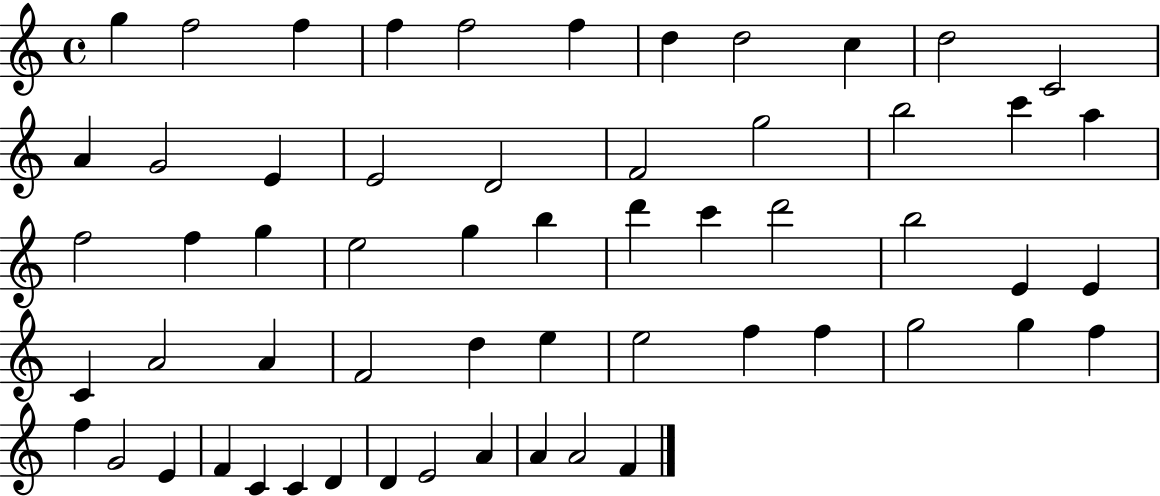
X:1
T:
M:C
L:1/8
K:C
g2 f4 f2 | f2 f4 f2 | d2 d4 c2 | d4 C4 |
A2 G4 E2 | E4 D4 | F4 g4 | b4 c'2 a2 |
f4 f2 g2 | e4 g2 b2 | d'2 c'2 d'4 | b4 E2 E2 |
C2 A4 A2 | F4 d2 e2 | e4 f2 f2 | g4 g2 f2 |
f2 G4 E2 | F2 C2 C2 D2 | D2 E4 A2 | A2 A4 F2 |]